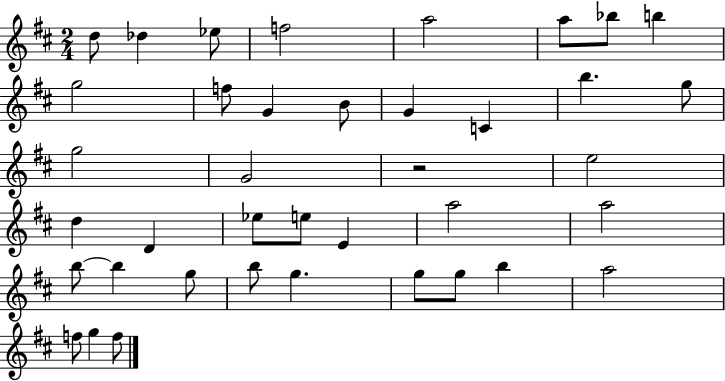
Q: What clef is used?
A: treble